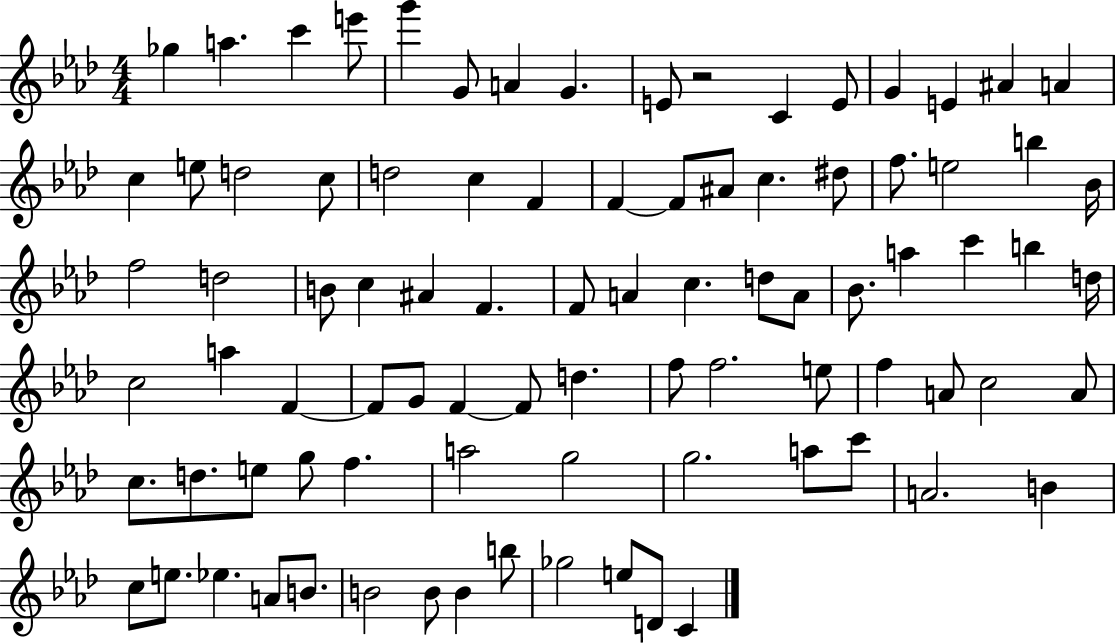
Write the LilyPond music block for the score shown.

{
  \clef treble
  \numericTimeSignature
  \time 4/4
  \key aes \major
  ges''4 a''4. c'''4 e'''8 | g'''4 g'8 a'4 g'4. | e'8 r2 c'4 e'8 | g'4 e'4 ais'4 a'4 | \break c''4 e''8 d''2 c''8 | d''2 c''4 f'4 | f'4~ f'8 ais'8 c''4. dis''8 | f''8. e''2 b''4 bes'16 | \break f''2 d''2 | b'8 c''4 ais'4 f'4. | f'8 a'4 c''4. d''8 a'8 | bes'8. a''4 c'''4 b''4 d''16 | \break c''2 a''4 f'4~ | f'8 g'8 f'4~ f'8 d''4. | f''8 f''2. e''8 | f''4 a'8 c''2 a'8 | \break c''8. d''8. e''8 g''8 f''4. | a''2 g''2 | g''2. a''8 c'''8 | a'2. b'4 | \break c''8 e''8. ees''4. a'8 b'8. | b'2 b'8 b'4 b''8 | ges''2 e''8 d'8 c'4 | \bar "|."
}